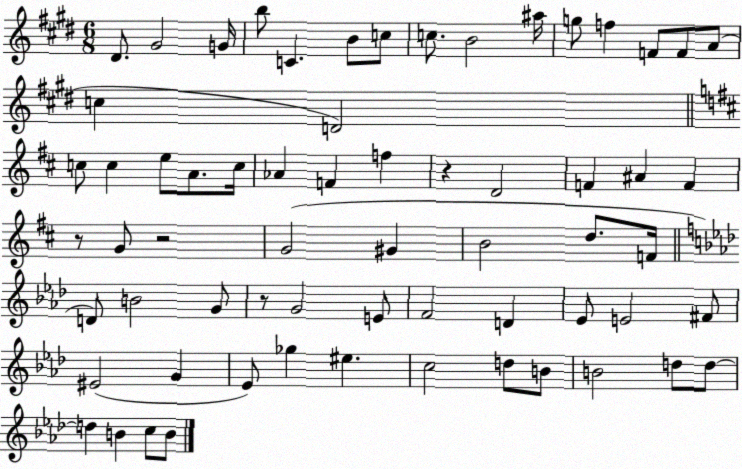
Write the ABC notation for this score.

X:1
T:
M:6/8
L:1/8
K:E
D3/2 G4 =G/2 | b =C3 B =c | =c3/2 B4 ^a/2 | =g =f2 =F =F (A |
=c2 =D4) ||
K:D
=c =c2 e A3/2 =c/2 | _A2 =F2 =f2 | z2 D4 | =F2 ^A2 =F2 |
z G z4 | (G4 ^G2 | B4 d3/2 =F/2 ||
K:Ab
=D) =B4 G | z G4 =E | F4 =D2 | E =E4 ^F |
(^E4 G2 | E) _g2 ^e3 | c4 =d =B | =B4 =d =d- |
=d2 =B2 c =B |]